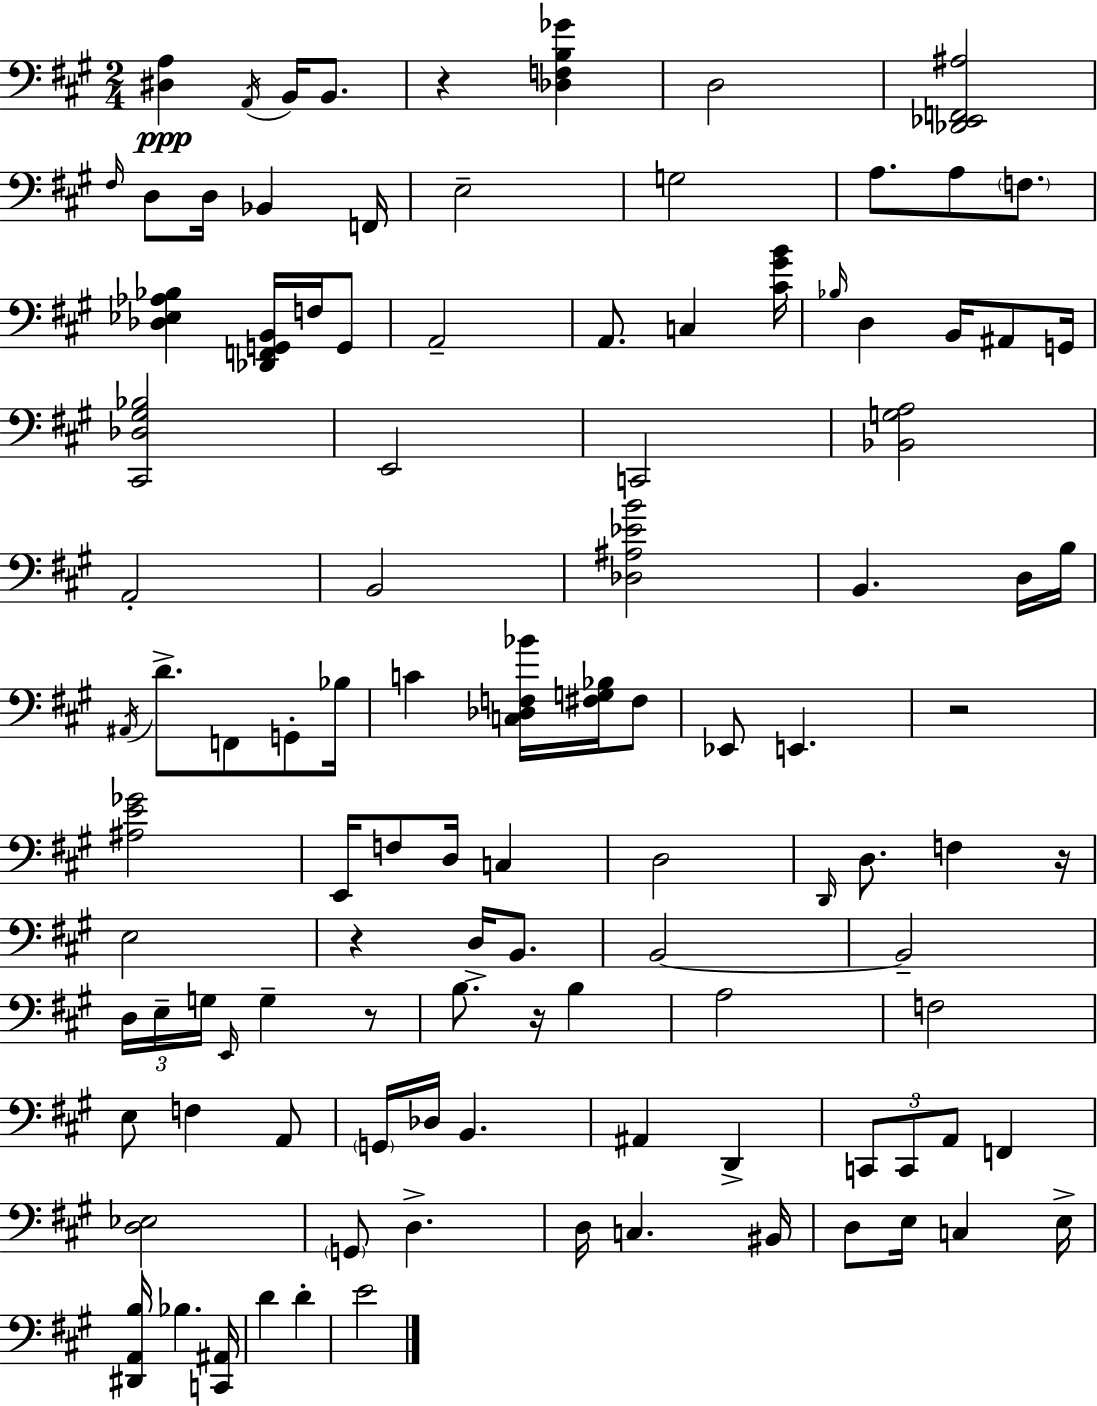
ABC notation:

X:1
T:
M:2/4
L:1/8
K:A clef=bass
!ppp![^D,A,]2 {/A,,/2} B,,/2 B,,3/2 | z2 [_D,=F,B,_G]2 | D,4 | [_D,,_E,,=F,,^A,]4 |
{F,/2} D, D,/2 _B,,2 =F,,/2 | !tenuto!E,4 | =G,4 | A,3/2 A, =F,3/2 |
[_D,_E,_A,_B,]2 [_D,,=F,,=G,,=B,,]/2 =F,/2 =G,, | !tenuto!A,,4 | A,,3/2 =C,2 [^CGB]/2 | {_B,/2} D,2 =B,,/2 ^A,, =G,,/2 |
[C,,_D,G,_B,]4 | E,,4 | =C,,4 | [_B,,=G,A,]4 |
.A,,4 | B,,4 | [_D,^A,_EB]4 | B,,3 D,/2 B,/2 |
{/^A,,/2} !accent!D3/2 =F,, .=G,, _B,/2 | =C2 [=C,_D,=F,_B]/2 [^F,=G,_B,]/2 ^F, | _E,, =E,,3 | z4 |
[^A,E_G]4 | E,,/2 =F, D,/2 =C,2 | D,4 | {D,,/2} D,3/2 =F,2 z/2 |
E,4 | z2 !accent!D,/2 B,,3/2 | B,,4- | !tenuto!B,,4 |
(3D,/2 !tenuto!E,/2 =G,/2 {E,,/2} !tenuto!=G,2 z | B,3/2 z/2 B,2 | A,4 | =F,4 |
E, =F,2 A,, | =G,,/2 _D,/2 B,,3 | ^A,,2 !accent!D,,2 | (3=C,, =C,, A,, =F,,2 |
[D,_E,]4 | =G,, !accent!D,3 | D,/2 =C,3 ^B,,/2 | D, E,/2 =C,2 !accent!E,/2 |
[^D,,A,,B,]/2 _B,3 [=C,,^A,,]/2 | D2 .D2 | E4 |]